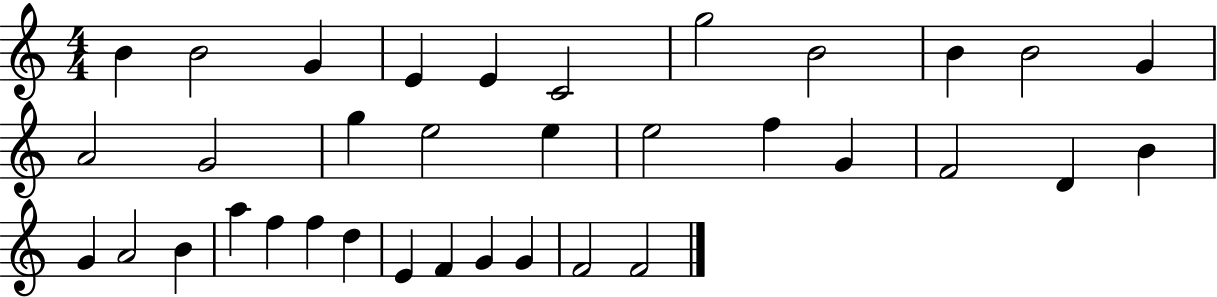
{
  \clef treble
  \numericTimeSignature
  \time 4/4
  \key c \major
  b'4 b'2 g'4 | e'4 e'4 c'2 | g''2 b'2 | b'4 b'2 g'4 | \break a'2 g'2 | g''4 e''2 e''4 | e''2 f''4 g'4 | f'2 d'4 b'4 | \break g'4 a'2 b'4 | a''4 f''4 f''4 d''4 | e'4 f'4 g'4 g'4 | f'2 f'2 | \break \bar "|."
}